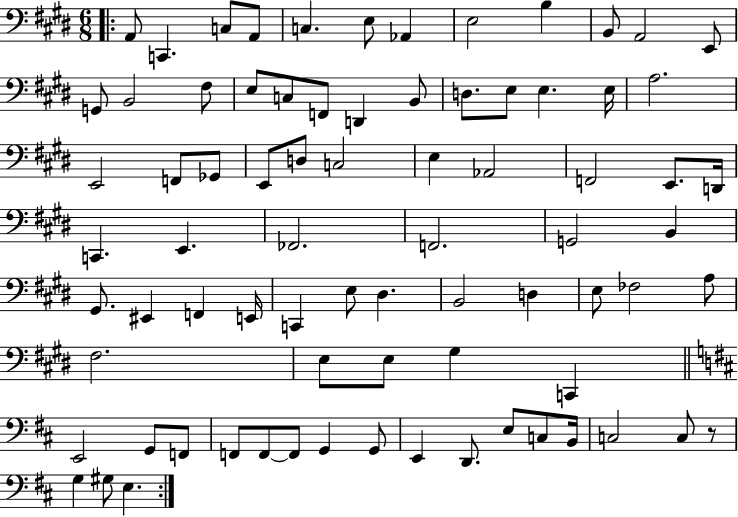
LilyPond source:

{
  \clef bass
  \numericTimeSignature
  \time 6/8
  \key e \major
  \repeat volta 2 { \bar ".|:" a,8 c,4. c8 a,8 | c4. e8 aes,4 | e2 b4 | b,8 a,2 e,8 | \break g,8 b,2 fis8 | e8 c8 f,8 d,4 b,8 | d8. e8 e4. e16 | a2. | \break e,2 f,8 ges,8 | e,8 d8 c2 | e4 aes,2 | f,2 e,8. d,16 | \break c,4. e,4. | fes,2. | f,2. | g,2 b,4 | \break gis,8. eis,4 f,4 e,16 | c,4 e8 dis4. | b,2 d4 | e8 fes2 a8 | \break fis2. | e8 e8 gis4 c,4 | \bar "||" \break \key d \major e,2 g,8 f,8 | f,8 f,8~ f,8 g,4 g,8 | e,4 d,8. e8 c8 b,16 | c2 c8 r8 | \break g4 gis8 e4. | }
}